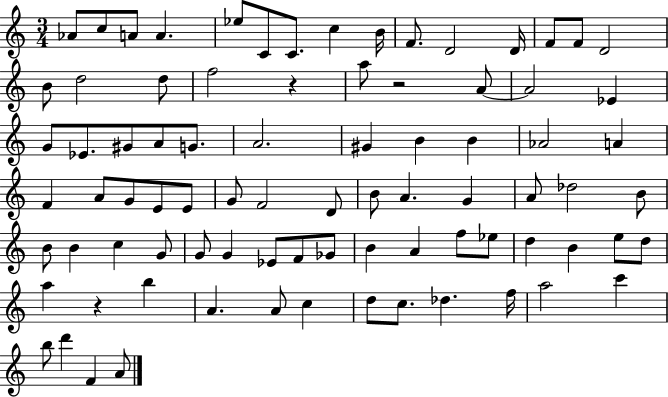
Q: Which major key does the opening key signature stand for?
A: C major